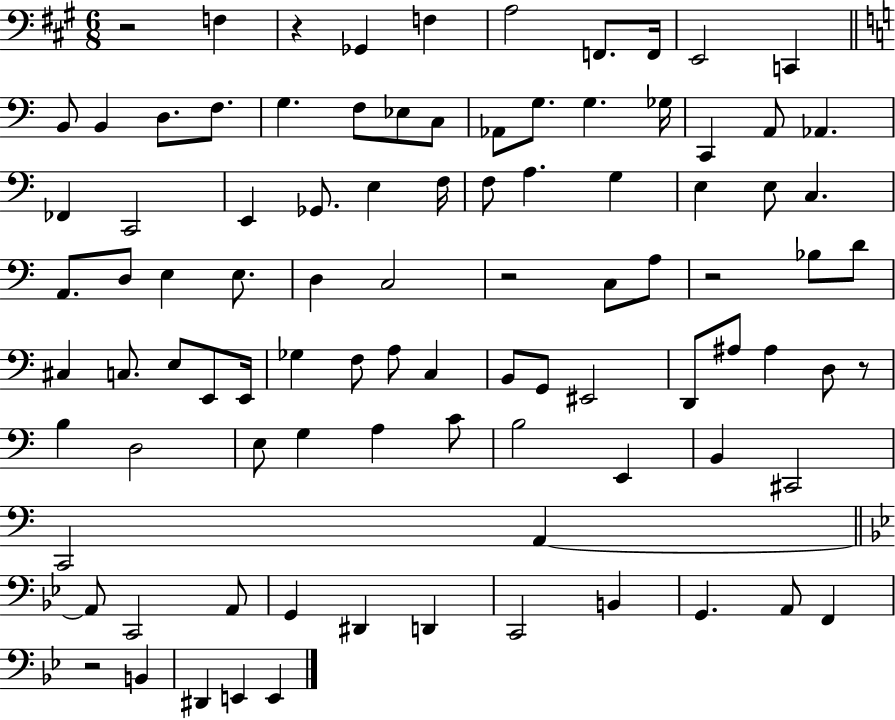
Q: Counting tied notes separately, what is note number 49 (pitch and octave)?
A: E2